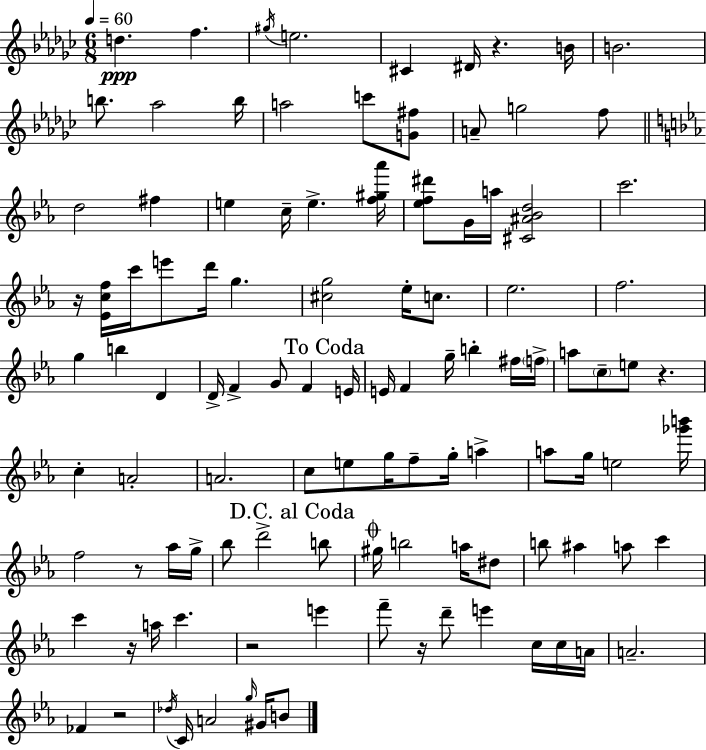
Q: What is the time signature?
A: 6/8